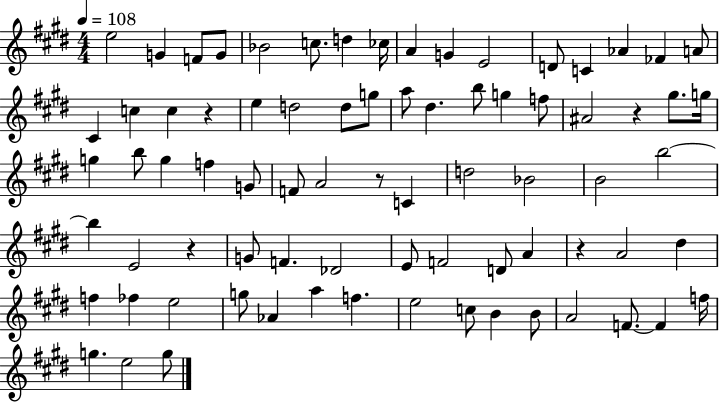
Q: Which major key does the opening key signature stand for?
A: E major